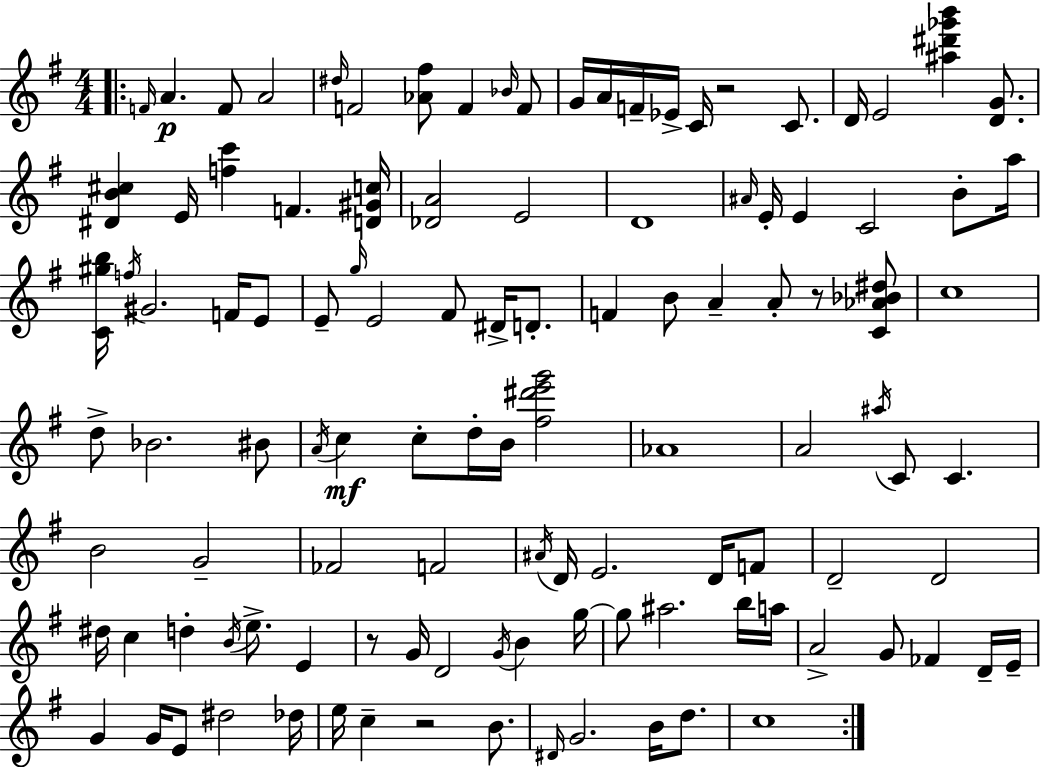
{
  \clef treble
  \numericTimeSignature
  \time 4/4
  \key e \minor
  \repeat volta 2 { \bar ".|:" \grace { f'16 }\p a'4. f'8 a'2 | \grace { dis''16 } f'2 <aes' fis''>8 f'4 \grace { bes'16 } f'8 | g'16 a'16 f'16-- ees'16-> c'16 r2 c'8. | d'16 e'2 <ais'' dis''' ges''' b'''>4 <d' g'>8. | \break <dis' b' cis''>4 e'16 <f'' c'''>4 f'4. <d' gis' c''>16 | <des' a'>2 e'2 | d'1 | \grace { ais'16 } e'16-. e'4 c'2 b'8-. a''16 | \break <c' gis'' b''>16 \acciaccatura { f''16 } gis'2. f'16 e'8 | e'8-- \grace { g''16 } e'2 fis'8 dis'16-> d'8.-. | f'4 b'8 a'4-- a'8-. r8 <c' aes' bes' dis''>8 | c''1 | \break d''8-> bes'2. bis'8 | \acciaccatura { a'16 }\mf c''4 c''8-. d''16-. b'16 <fis'' dis''' e''' g'''>2 | aes'1 | a'2 \acciaccatura { ais''16 } c'8 c'4. | \break b'2 g'2-- | fes'2 f'2 | \acciaccatura { ais'16 } d'16 e'2. d'16 f'8 | d'2-- d'2 | \break dis''16 c''4 d''4-. \acciaccatura { b'16 } e''8.-> e'4 | r8 g'16 d'2 \acciaccatura { g'16 } b'4 g''16~ | g''8 ais''2. b''16 a''16 | a'2-> g'8 fes'4 d'16-- e'16-- | \break g'4 g'16 e'8 dis''2 des''16 | e''16 c''4-- r2 b'8. | \grace { dis'16 } g'2. b'16 d''8. | c''1 | \break }
}